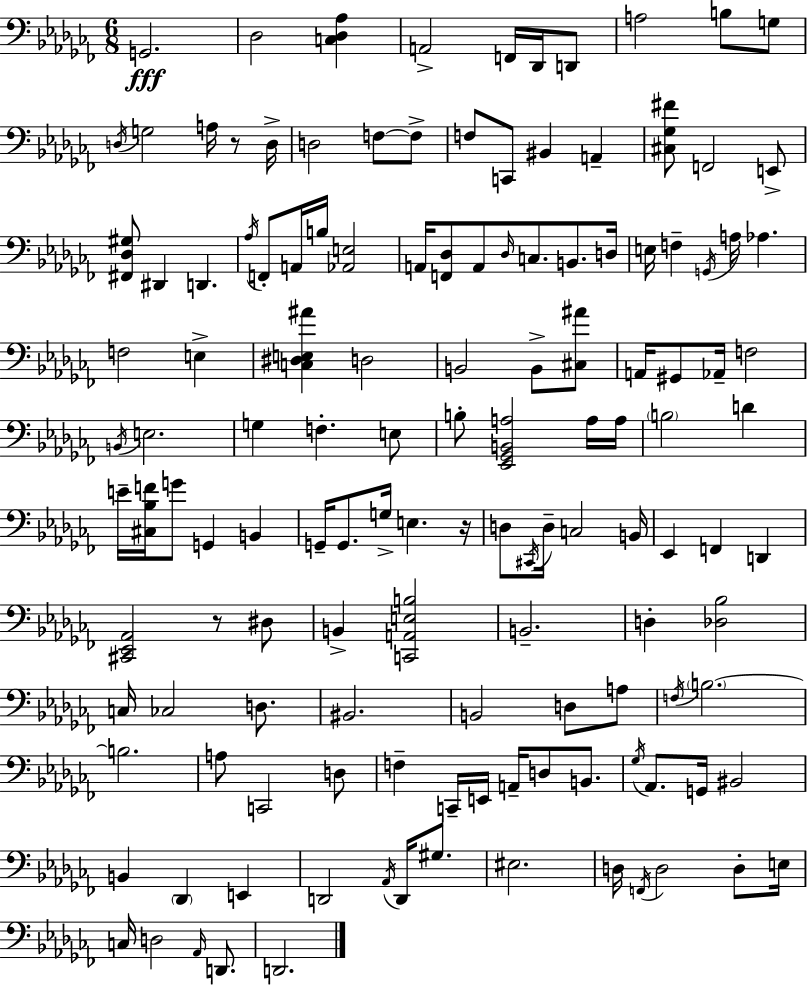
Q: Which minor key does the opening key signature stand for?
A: Ab minor